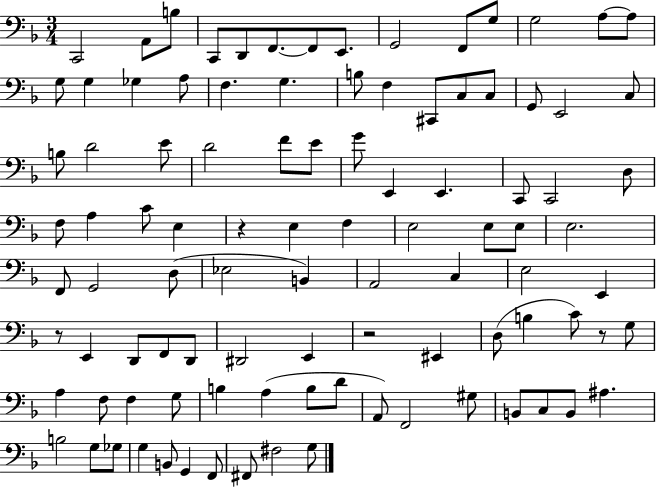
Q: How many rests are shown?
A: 4